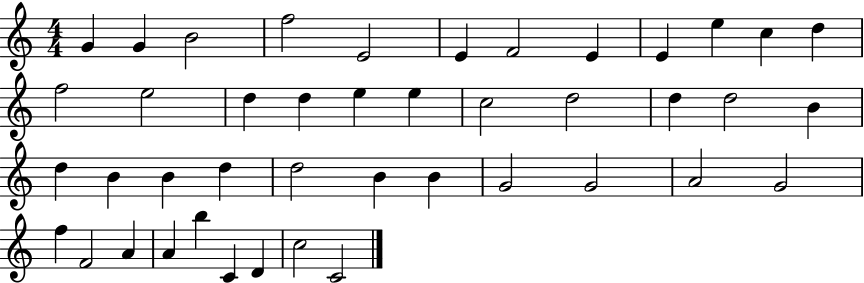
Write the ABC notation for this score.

X:1
T:
M:4/4
L:1/8
K:C
G2 G2 B4 | f4 E4 | E2 F4 E2 | E2 e2 c2 d2 |
f4 e4 | d2 d2 e2 e2 | c4 d4 | d2 d4 B2 |
d2 B2 B2 d2 | d4 B2 B2 | G4 G4 | A4 G4 |
f2 F4 A2 | A2 b2 C2 D2 | c4 C4 |]